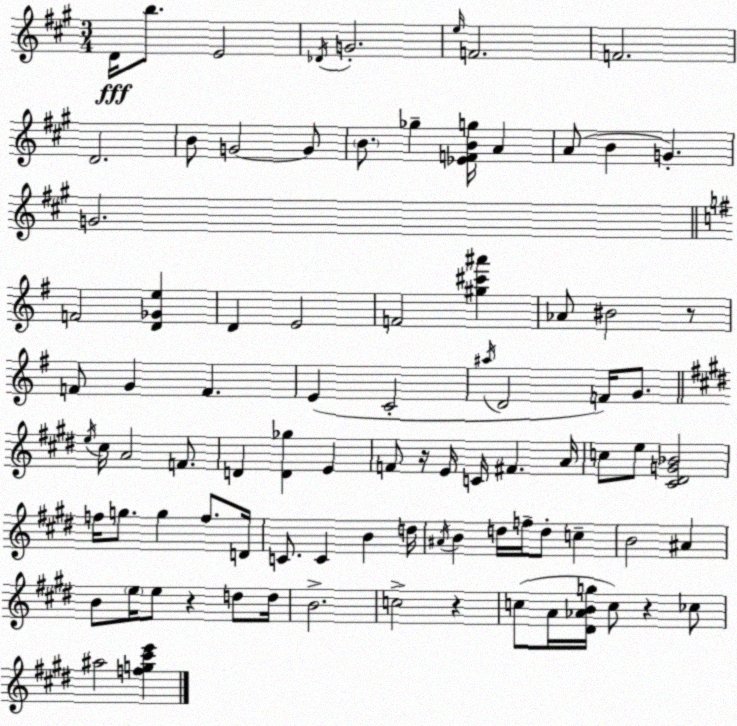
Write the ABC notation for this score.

X:1
T:
M:3/4
L:1/8
K:A
!fff!D/2 b3/2 E4 | {/_D/2} .=G6 | {e/2} =F6 | =F6 |
D6 | B =G4- =G | B3/2 !tenuto!_g2 [_E=FB=g]/2 A2 | (A B2 .=G3) |
=G6 ||
K:G
=F4 [D_Ge]2 | D2 E4 | =F4 [^g^c'^a']2 | _A ^B4 z |
=F G2 =F3 | (E2 .C4 | {/^a/2} D4 =F/2) G3/2 ||
K:E
{/e/2} c/2 A4 =F3/2 | =D2 [=D_g]2 E2 | =F z/2 E/2 =C/2 ^F3 A/2 | =c e [^CD=G_B]4 |
=f/2 =g3/2 =g2 =f3/2 =D/2 | =C3/2 =C2 B2 =d/2 | {/^A/2} B2 =d/2 !tenuto!=f/2 .=d !tenuto!=c2 | B4 ^A2 |
B e/2 e z2 =d =d/2 | !accent!B6 | !accent!=c4 z2 | (=c A/2 [D_AB=g]/2 =c) z2 _c |
^a4 [=f=gc'e']2 |]